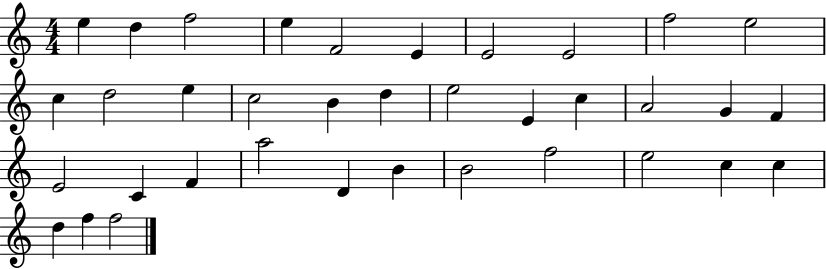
X:1
T:
M:4/4
L:1/8
K:C
e2 d2 f4 | e2 F4 E2 | E4 E4 | f4 e4 |
c2 d4 e2 | c4 B2 d2 | e4 E2 c2 | A4 G2 F2 |
E4 C2 F2 | a4 D2 B2 | B4 f4 | e4 c2 c2 |
d2 f2 f4 |]